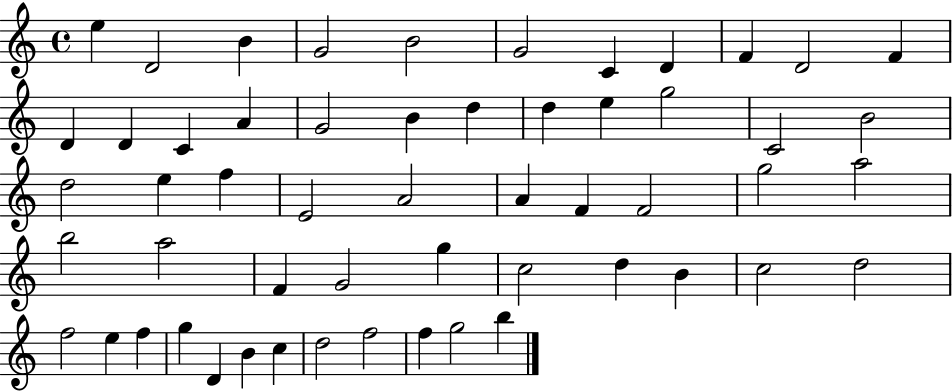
E5/q D4/h B4/q G4/h B4/h G4/h C4/q D4/q F4/q D4/h F4/q D4/q D4/q C4/q A4/q G4/h B4/q D5/q D5/q E5/q G5/h C4/h B4/h D5/h E5/q F5/q E4/h A4/h A4/q F4/q F4/h G5/h A5/h B5/h A5/h F4/q G4/h G5/q C5/h D5/q B4/q C5/h D5/h F5/h E5/q F5/q G5/q D4/q B4/q C5/q D5/h F5/h F5/q G5/h B5/q